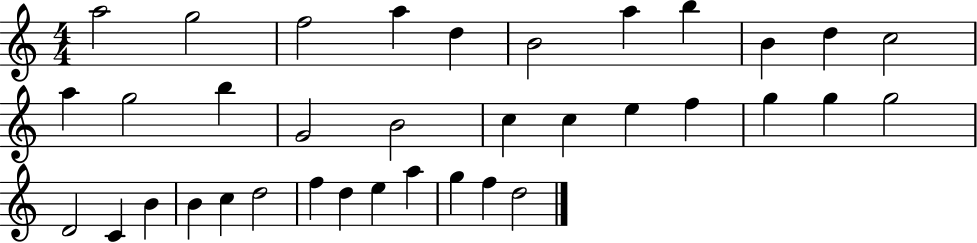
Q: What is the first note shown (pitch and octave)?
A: A5